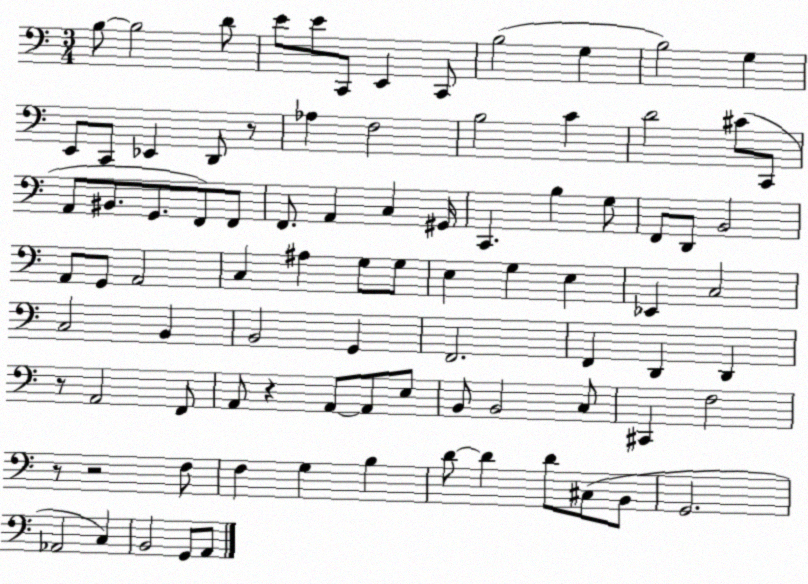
X:1
T:
M:3/4
L:1/8
K:C clef=bass
B,- B,4 D | E E C,, E,,2 C,, | (B,4 G,2 | B,4) G,2 |
E,, C,, _E,,2 D,, z | _A,2 F,4 | B,4 C2 | D4 (^C =C,, |
A,, ^B,,3/2 G,,3/2 F,,) F,, | F,,3/2 A,,2 C,2 ^G,,/2 | C,,3 B,2 G, | F,, D,, B,,4 |
A,, G,, A,,4 | C,2 ^A,2 G, G, | E,2 G,2 E,2 | _E,,2 C,4 |
C,4 B,,2 | B,,4 G,,2 | F,,6 | F,,2 D,,2 D,,2 |
z A,,4 F,, | A,, z2 A,,- A,, E, | B,, B,,4 C, | ^C,,2 F,4 |
z z4 F, | F,2 G,2 B,2 | D- D2 D (^C, B,, | G,,6 |
_A,,4 C,2) | B,,4 G,, A,, |]